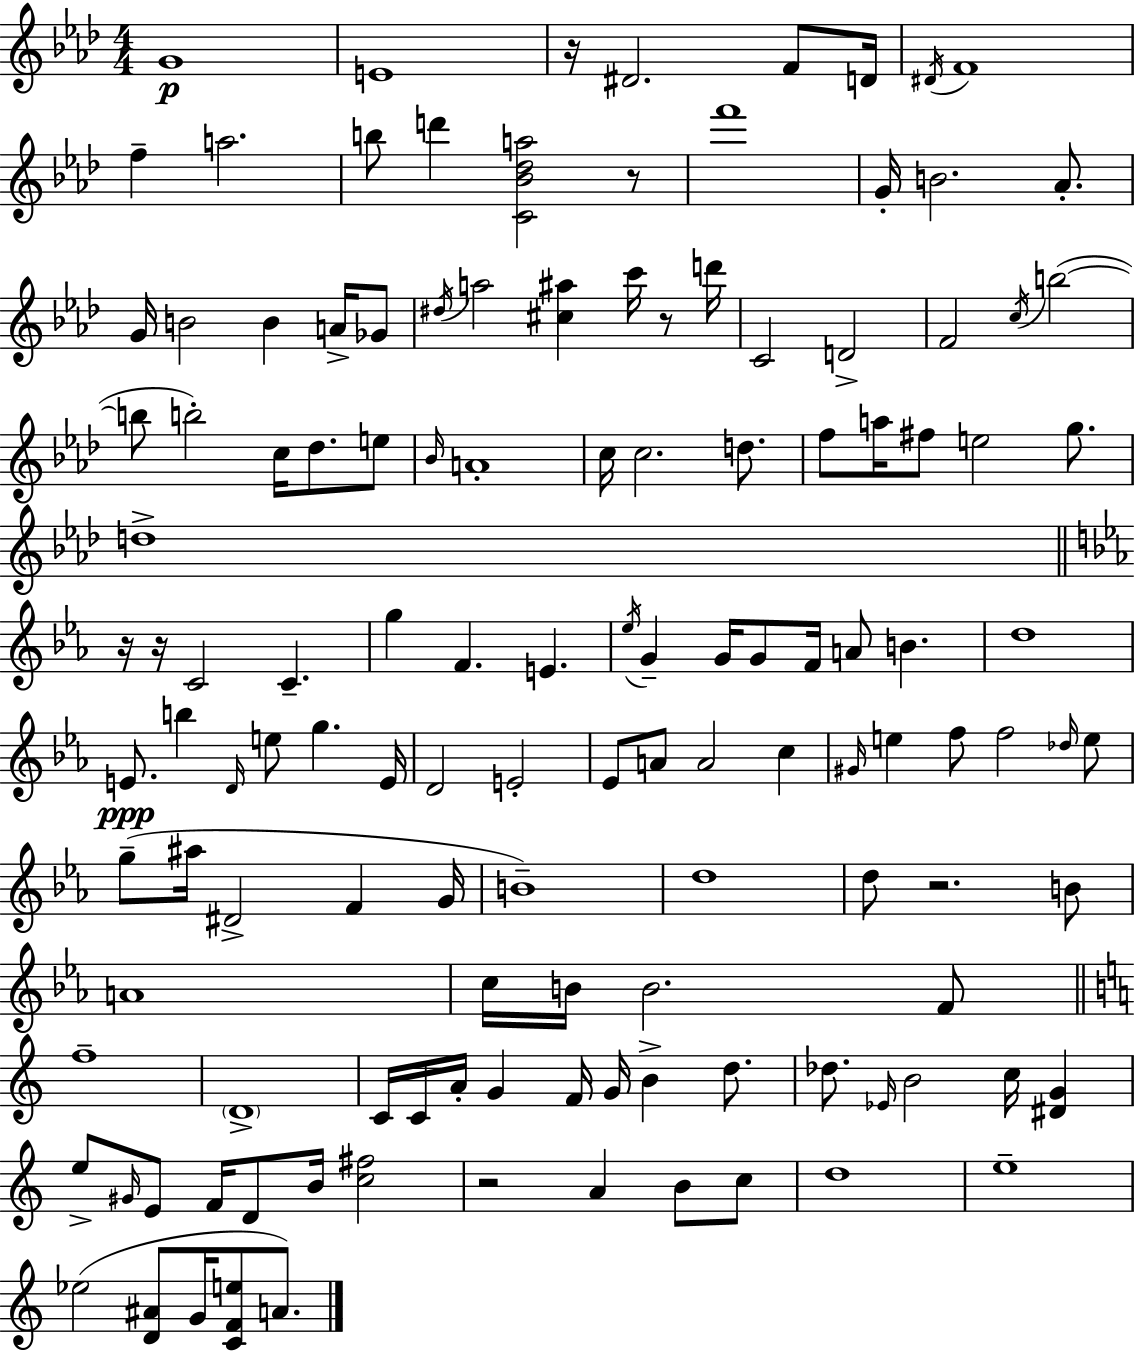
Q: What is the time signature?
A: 4/4